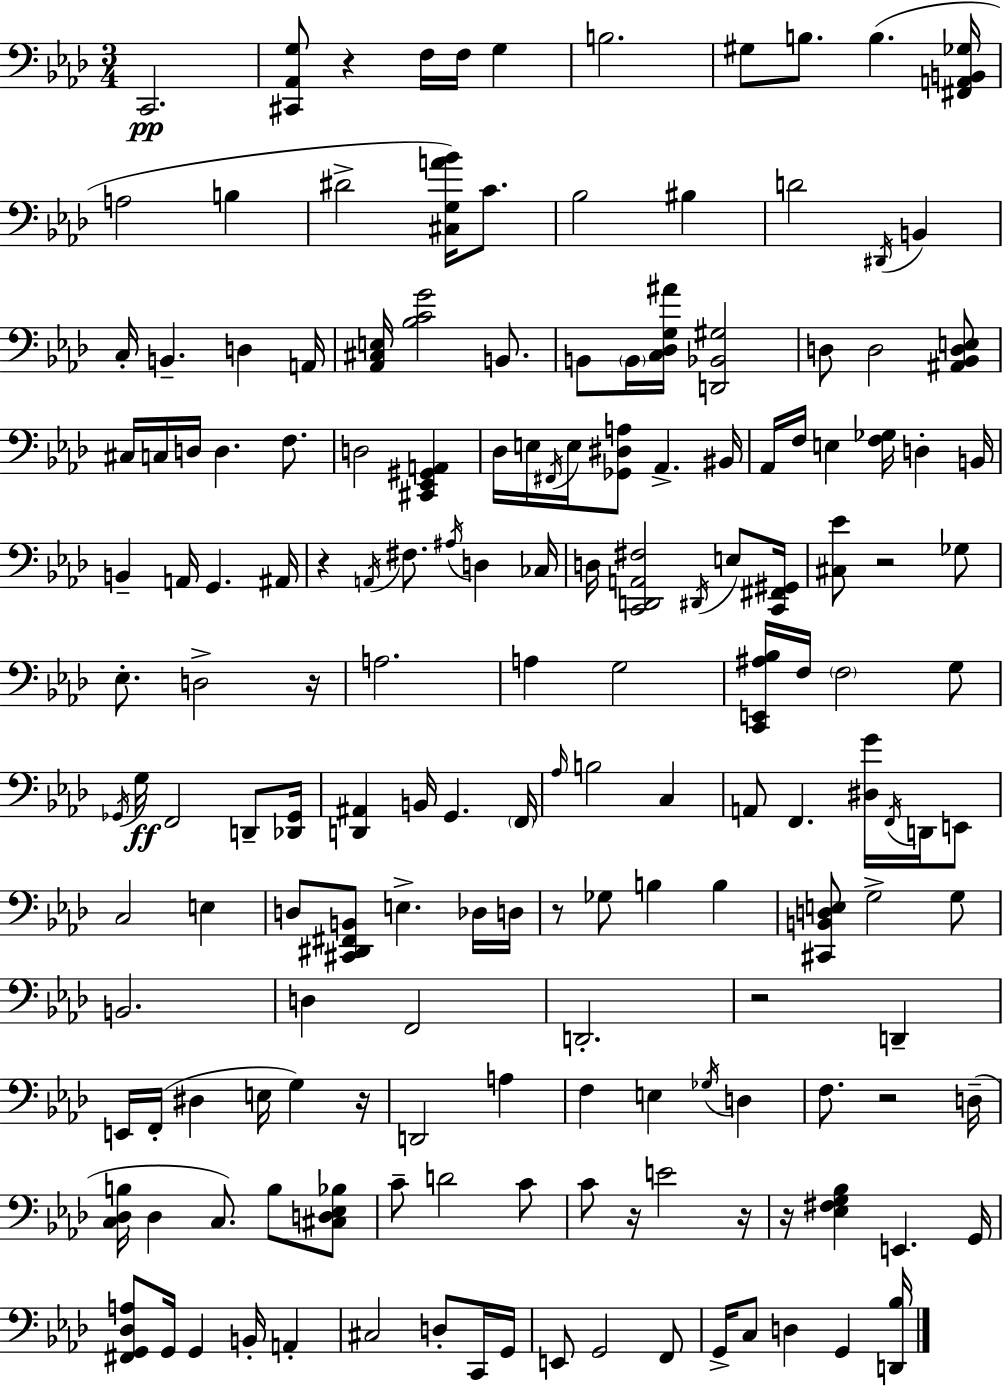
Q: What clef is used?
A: bass